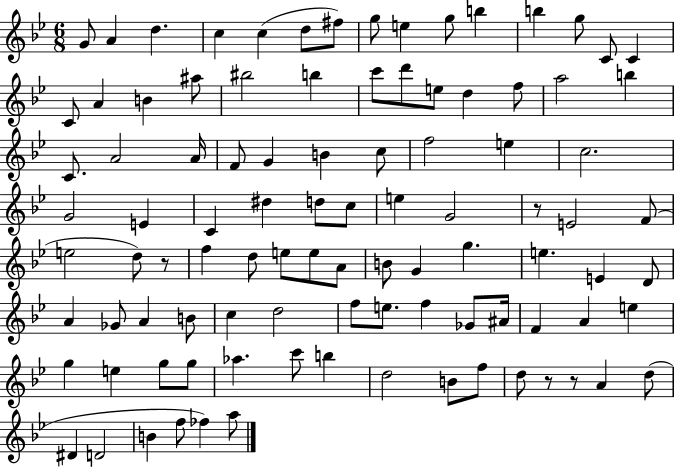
{
  \clef treble
  \numericTimeSignature
  \time 6/8
  \key bes \major
  g'8 a'4 d''4. | c''4 c''4( d''8 fis''8) | g''8 e''4 g''8 b''4 | b''4 g''8 c'8 c'4 | \break c'8 a'4 b'4 ais''8 | bis''2 b''4 | c'''8 d'''8 e''8 d''4 f''8 | a''2 b''4 | \break c'8. a'2 a'16 | f'8 g'4 b'4 c''8 | f''2 e''4 | c''2. | \break g'2 e'4 | c'4 dis''4 d''8 c''8 | e''4 g'2 | r8 e'2 f'8( | \break e''2 d''8) r8 | f''4 d''8 e''8 e''8 a'8 | b'8 g'4 g''4. | e''4. e'4 d'8 | \break a'4 ges'8 a'4 b'8 | c''4 d''2 | f''8 e''8. f''4 ges'8 ais'16 | f'4 a'4 e''4 | \break g''4 e''4 g''8 g''8 | aes''4. c'''8 b''4 | d''2 b'8 f''8 | d''8 r8 r8 a'4 d''8( | \break dis'4 d'2 | b'4 f''8 fes''4) a''8 | \bar "|."
}